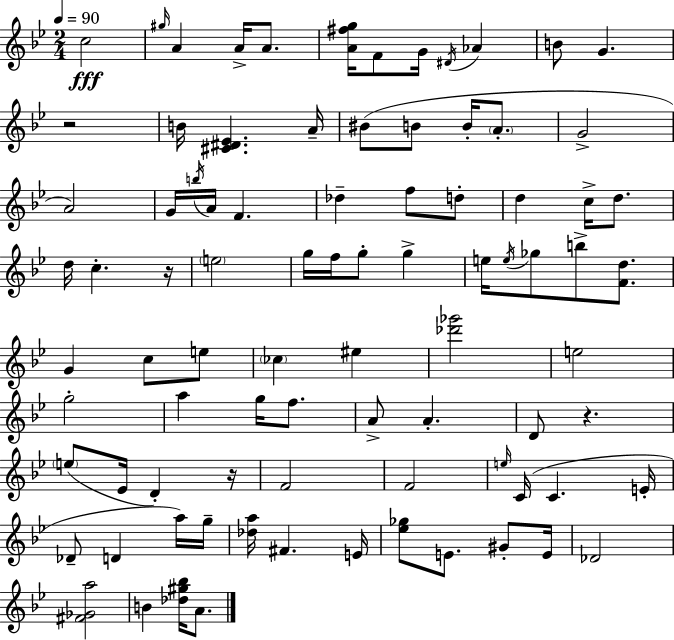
C5/h {G#5/s} A4/q A4/s A4/e. [A4,F#5,G5]/s F4/e G4/s {D#4/s} Ab4/q B4/e G4/q. R/h B4/s [C#4,D#4,Eb4]/q. A4/s B#4/e B4/e B4/s A4/e. G4/h A4/h G4/s {B5/s} A4/s F4/q. Db5/q F5/e D5/e D5/q C5/s D5/e. D5/s C5/q. R/s E5/h G5/s F5/s G5/e G5/q E5/s {E5/s} Gb5/e B5/e [F4,D5]/e. G4/q C5/e E5/e Cb5/q E#5/q [Db6,Gb6]/h E5/h G5/h A5/q G5/s F5/e. A4/e A4/q. D4/e R/q. E5/e Eb4/s D4/q R/s F4/h F4/h {E5/s} C4/s C4/q. E4/s Db4/e D4/q A5/s G5/s [Db5,A5]/s F#4/q. E4/s [Eb5,Gb5]/e E4/e. G#4/e E4/s Db4/h [F#4,Gb4,A5]/h B4/q [Db5,G#5,Bb5]/s A4/e.